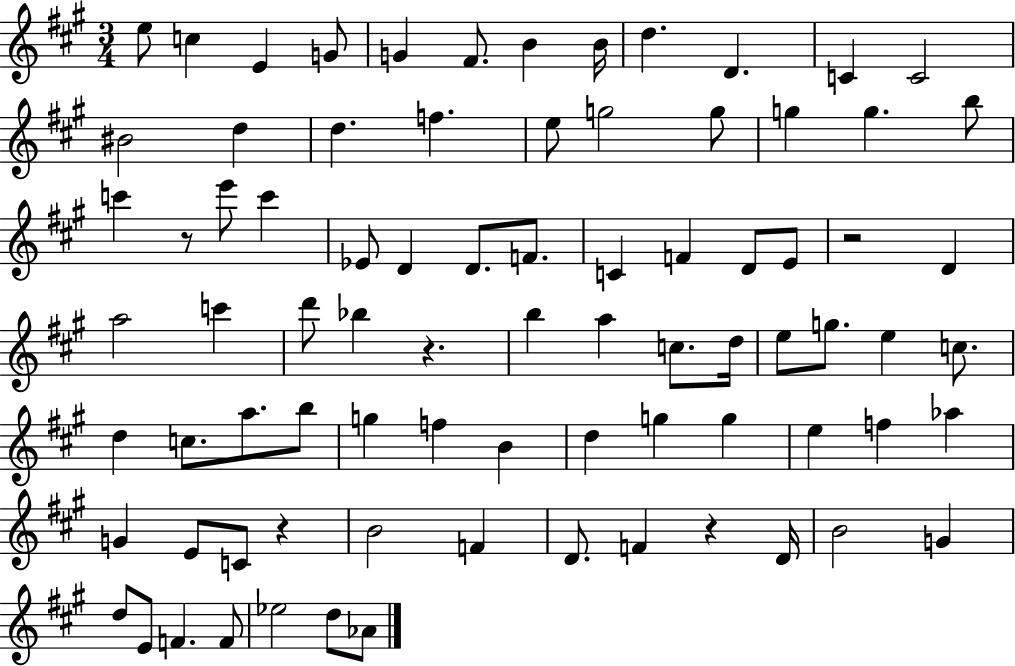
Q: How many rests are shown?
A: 5